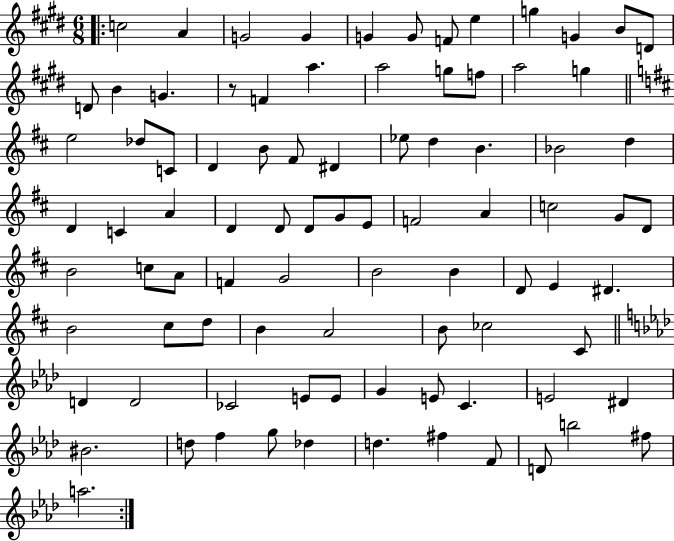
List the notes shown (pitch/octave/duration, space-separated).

C5/h A4/q G4/h G4/q G4/q G4/e F4/e E5/q G5/q G4/q B4/e D4/e D4/e B4/q G4/q. R/e F4/q A5/q. A5/h G5/e F5/e A5/h G5/q E5/h Db5/e C4/e D4/q B4/e F#4/e D#4/q Eb5/e D5/q B4/q. Bb4/h D5/q D4/q C4/q A4/q D4/q D4/e D4/e G4/e E4/e F4/h A4/q C5/h G4/e D4/e B4/h C5/e A4/e F4/q G4/h B4/h B4/q D4/e E4/q D#4/q. B4/h C#5/e D5/e B4/q A4/h B4/e Cb5/h C#4/e D4/q D4/h Cb4/h E4/e E4/e G4/q E4/e C4/q. E4/h D#4/q B#4/h. D5/e F5/q G5/e Db5/q D5/q. F#5/q F4/e D4/e B5/h F#5/e A5/h.